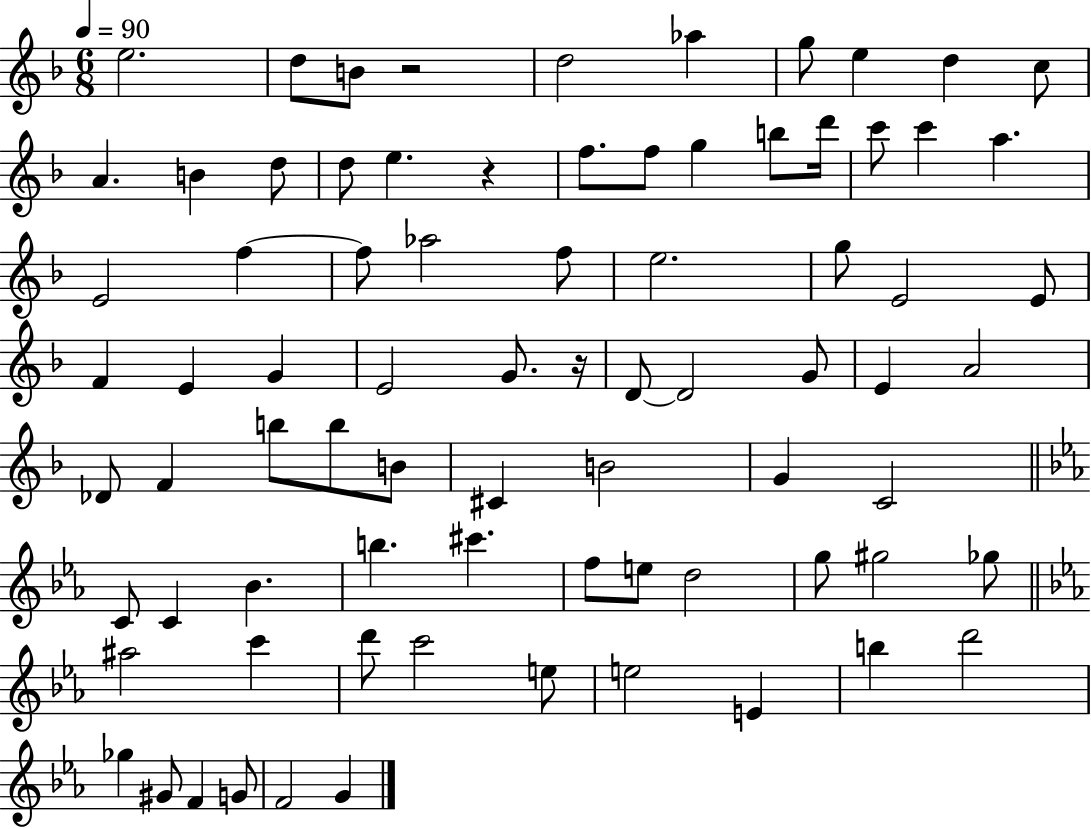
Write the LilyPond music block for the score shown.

{
  \clef treble
  \numericTimeSignature
  \time 6/8
  \key f \major
  \tempo 4 = 90
  e''2. | d''8 b'8 r2 | d''2 aes''4 | g''8 e''4 d''4 c''8 | \break a'4. b'4 d''8 | d''8 e''4. r4 | f''8. f''8 g''4 b''8 d'''16 | c'''8 c'''4 a''4. | \break e'2 f''4~ | f''8 aes''2 f''8 | e''2. | g''8 e'2 e'8 | \break f'4 e'4 g'4 | e'2 g'8. r16 | d'8~ d'2 g'8 | e'4 a'2 | \break des'8 f'4 b''8 b''8 b'8 | cis'4 b'2 | g'4 c'2 | \bar "||" \break \key ees \major c'8 c'4 bes'4. | b''4. cis'''4. | f''8 e''8 d''2 | g''8 gis''2 ges''8 | \break \bar "||" \break \key ees \major ais''2 c'''4 | d'''8 c'''2 e''8 | e''2 e'4 | b''4 d'''2 | \break ges''4 gis'8 f'4 g'8 | f'2 g'4 | \bar "|."
}